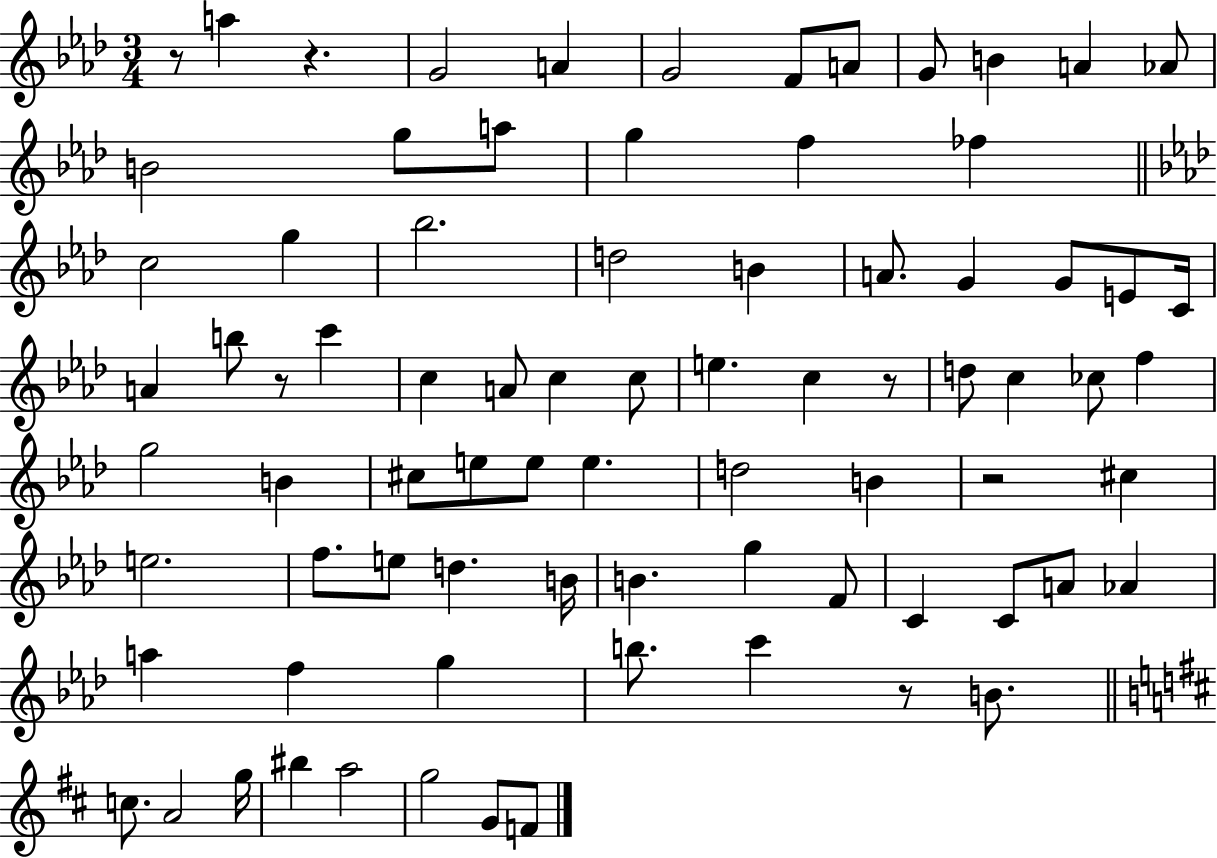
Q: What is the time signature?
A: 3/4